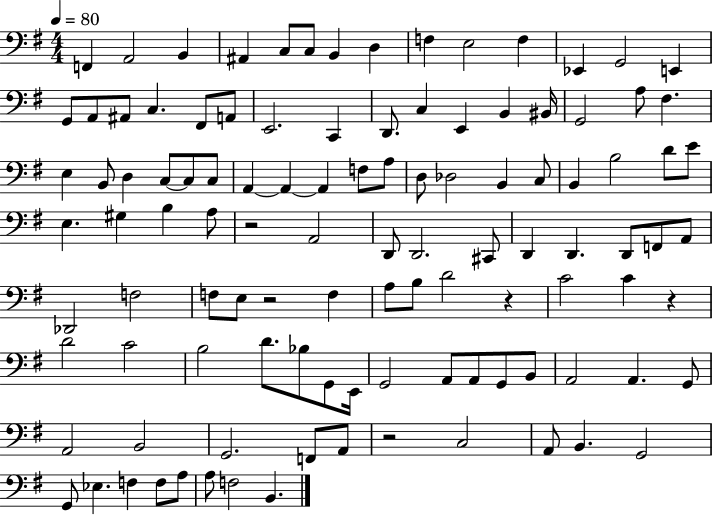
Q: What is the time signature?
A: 4/4